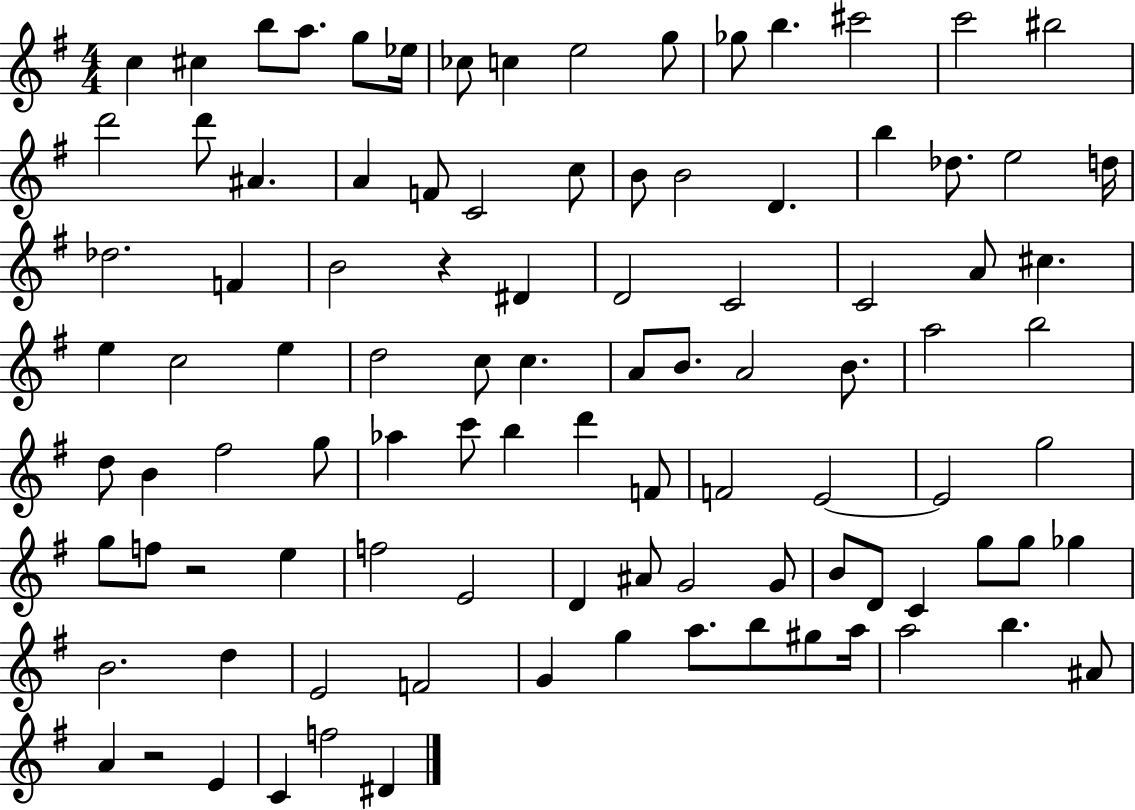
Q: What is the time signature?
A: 4/4